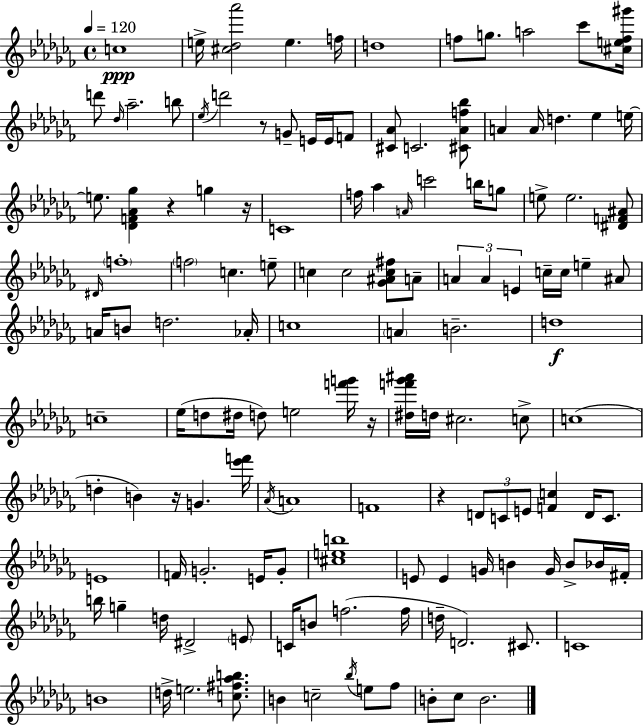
{
  \clef treble
  \time 4/4
  \defaultTimeSignature
  \key aes \minor
  \tempo 4 = 120
  c''1\ppp | e''16-> <cis'' des'' aes'''>2 e''4. f''16 | d''1 | f''8 g''8. a''2 ces'''8 <cis'' e'' f'' gis'''>16 | \break d'''8 \grace { des''16 } aes''2.-- b''8 | \acciaccatura { ees''16 } d'''2 r8 g'8-- e'16 e'16 f'8 | <cis' aes'>8 c'2. <cis' aes' f'' bes''>8 | a'4 a'16 d''4. ees''4 e''16~ | \break e''8. <des' f' aes' ges''>4 r4 g''4 r16 | c'1 | f''16 aes''4 \grace { a'16 } c'''2 b''16 g''8 | e''8-> e''2. <dis' f' ais'>8 | \break \grace { dis'16 } \parenthesize f''1-. | \parenthesize f''2 c''4. e''8-- | c''4 c''2 <ges' ais' c'' fis''>8 a'8-- | \tuplet 3/2 { a'4 a'4 e'4 } c''16-- c''16 e''4-- ais'8 | \break a'16 b'8 d''2. aes'16-. | c''1 | \parenthesize a'4 b'2.-- | d''1\f | \break c''1-- | ees''16( d''8 dis''16 d''8) e''2 <f''' g'''>16 r16 | <dis'' f''' ges''' ais'''>16 d''16 cis''2. c''8-> | c''1( | \break d''4-. b'4) r16 g'4. <ees''' f'''>16 | \acciaccatura { aes'16 } a'1 | f'1 | r4 \tuplet 3/2 { d'8 c'8 e'8 } <f' c''>4 d'16 c'8. | \break e'1 | f'16 g'2.-. e'16 g'8-. | <cis'' e'' b''>1 | e'8 e'4 g'16 b'4 g'16 b'8-> bes'16 fis'16-. | \break b''16 g''4-- d''16 dis'2-> \parenthesize e'8 | c'16 b'8 f''2.( f''16 | d''16-- d'2.) cis'8. | c'1 | \break b'1 | d''16-> e''2. <c'' fis'' aes'' b''>8. | b'4 c''2-- \acciaccatura { bes''16 } e''8 fes''8 | b'8-. ces''8 b'2. | \break \bar "|."
}